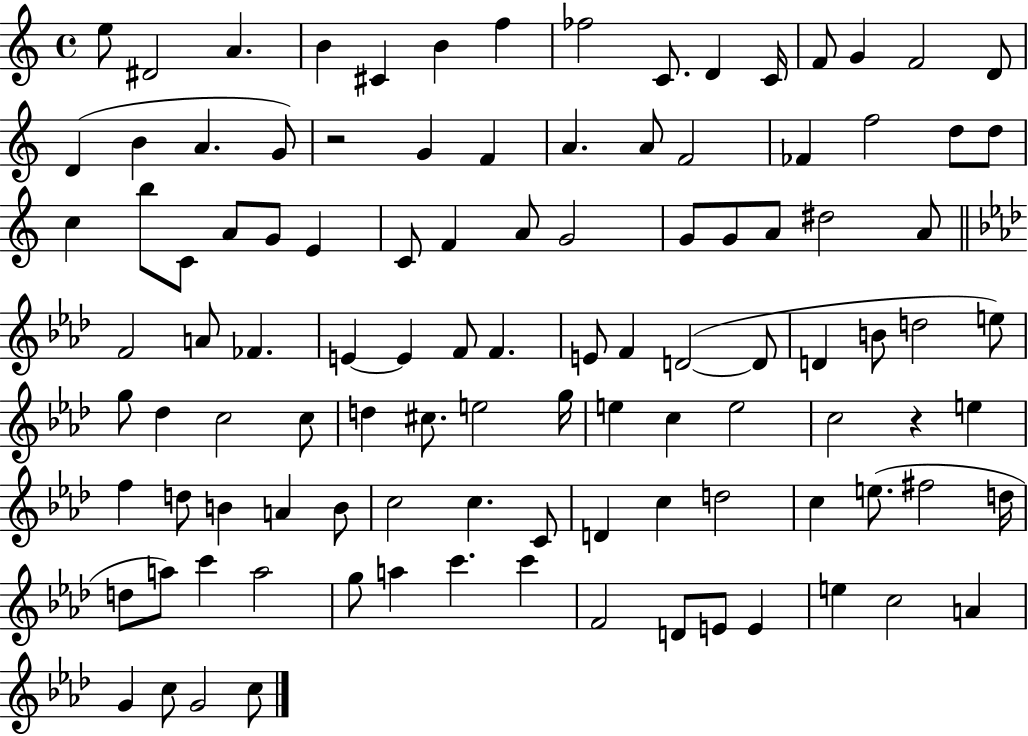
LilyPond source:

{
  \clef treble
  \time 4/4
  \defaultTimeSignature
  \key c \major
  e''8 dis'2 a'4. | b'4 cis'4 b'4 f''4 | fes''2 c'8. d'4 c'16 | f'8 g'4 f'2 d'8 | \break d'4( b'4 a'4. g'8) | r2 g'4 f'4 | a'4. a'8 f'2 | fes'4 f''2 d''8 d''8 | \break c''4 b''8 c'8 a'8 g'8 e'4 | c'8 f'4 a'8 g'2 | g'8 g'8 a'8 dis''2 a'8 | \bar "||" \break \key f \minor f'2 a'8 fes'4. | e'4~ e'4 f'8 f'4. | e'8 f'4 d'2~( d'8 | d'4 b'8 d''2 e''8) | \break g''8 des''4 c''2 c''8 | d''4 cis''8. e''2 g''16 | e''4 c''4 e''2 | c''2 r4 e''4 | \break f''4 d''8 b'4 a'4 b'8 | c''2 c''4. c'8 | d'4 c''4 d''2 | c''4 e''8.( fis''2 d''16 | \break d''8 a''8) c'''4 a''2 | g''8 a''4 c'''4. c'''4 | f'2 d'8 e'8 e'4 | e''4 c''2 a'4 | \break g'4 c''8 g'2 c''8 | \bar "|."
}